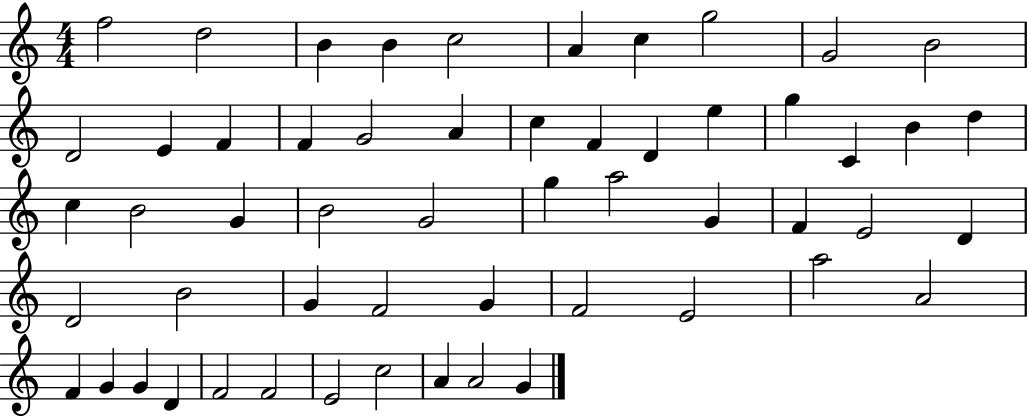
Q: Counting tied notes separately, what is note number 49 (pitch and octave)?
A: F4